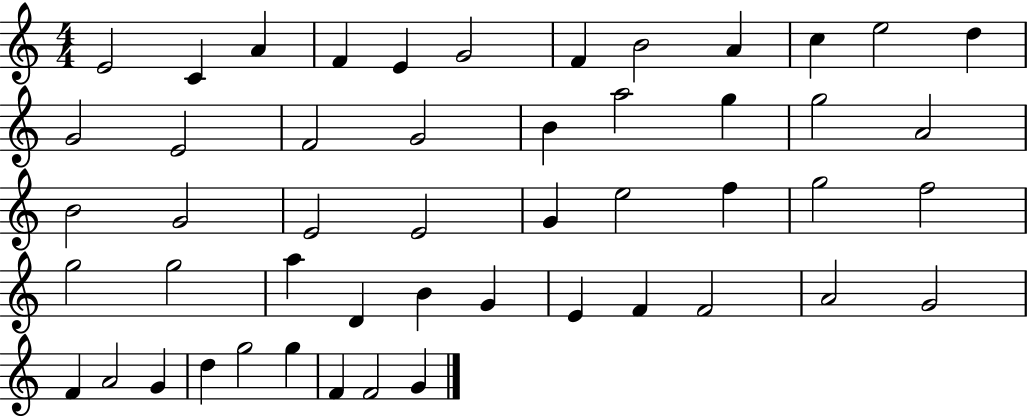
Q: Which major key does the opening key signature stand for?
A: C major